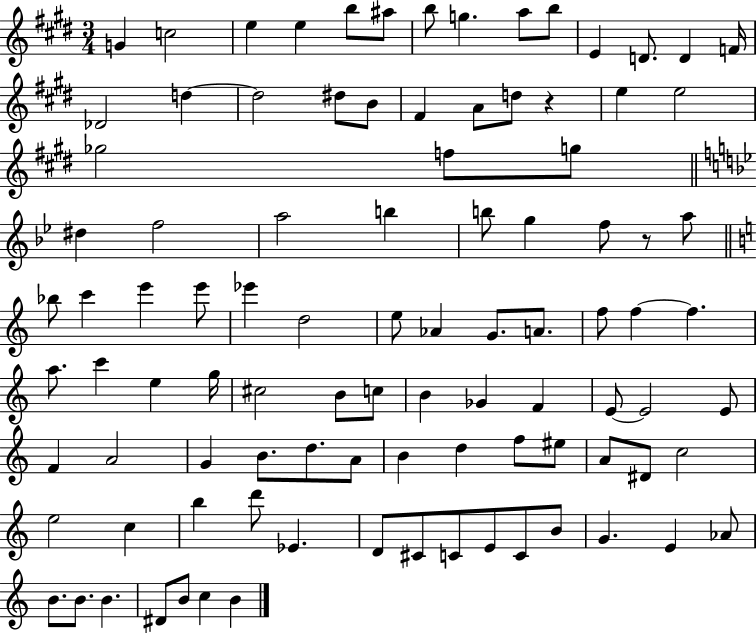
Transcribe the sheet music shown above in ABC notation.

X:1
T:
M:3/4
L:1/8
K:E
=G2 =c4 | e2 e2 b ^a | b =g3 a b | E2 =D3/2 =D2 =F/2 |
_D4 =d2- | =d4 ^d B | F2 A =d z2 | e2 e4 |
_g4 =f =g ||
K:Bb
^d2 f4 | a4 =b2 | =b g2 f z a ||
K:Am
_b c'2 e'2 e' | _e'2 d4 | e _A2 G3/2 =A3/2 | f f2- f3 |
a3/2 c'2 e2 g/2 | ^c4 B =c | B2 _G2 F2 | E- E4 E |
F2 A4 | G2 B3/2 d3/2 A | B2 d2 f ^e | A ^D c4 |
e4 c2 | b2 d' _E3 | D ^C =C E =C B | G3 E2 _A |
B3/2 B3/2 B3 | ^D B c2 B2 |]